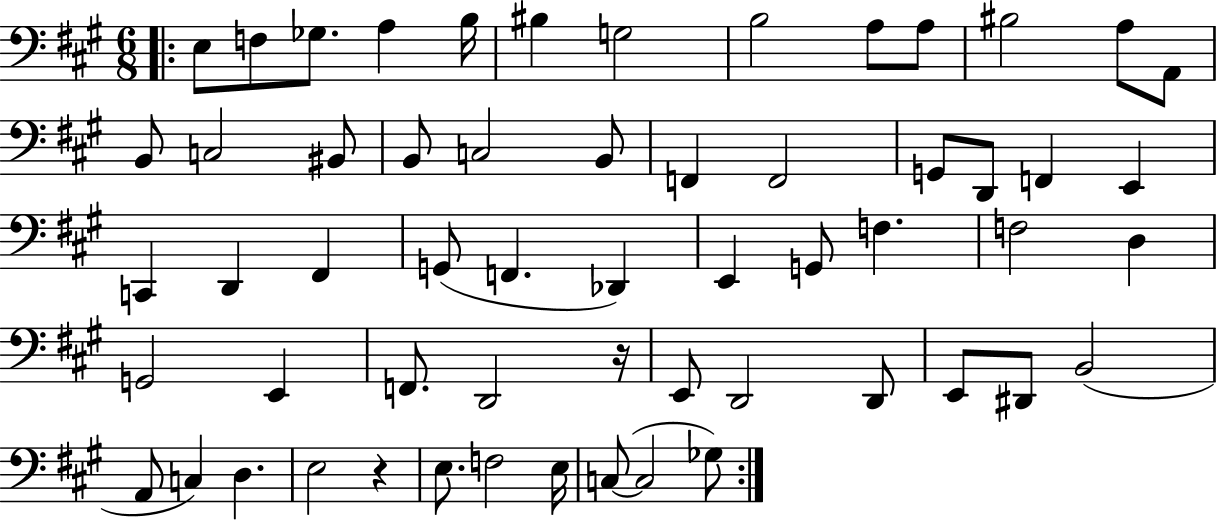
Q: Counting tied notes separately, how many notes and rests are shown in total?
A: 58